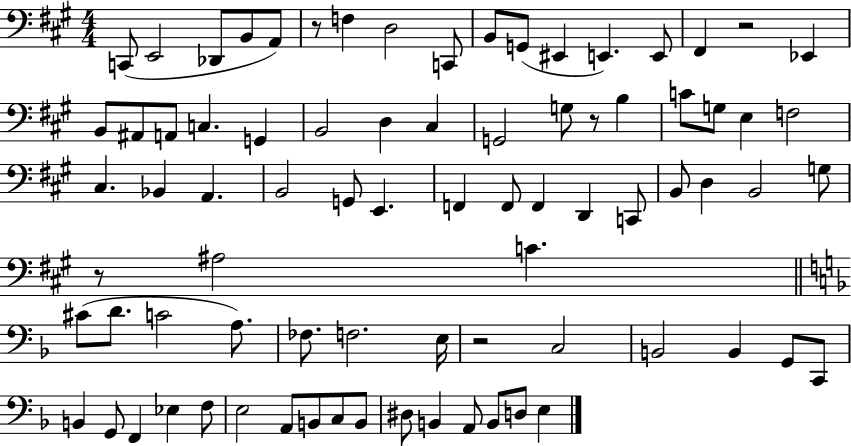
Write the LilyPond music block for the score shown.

{
  \clef bass
  \numericTimeSignature
  \time 4/4
  \key a \major
  c,8( e,2 des,8 b,8 a,8) | r8 f4 d2 c,8 | b,8 g,8( eis,4 e,4.) e,8 | fis,4 r2 ees,4 | \break b,8 ais,8 a,8 c4. g,4 | b,2 d4 cis4 | g,2 g8 r8 b4 | c'8 g8 e4 f2 | \break cis4. bes,4 a,4. | b,2 g,8 e,4. | f,4 f,8 f,4 d,4 c,8 | b,8 d4 b,2 g8 | \break r8 ais2 c'4. | \bar "||" \break \key f \major cis'8( d'8. c'2 a8.) | fes8. f2. e16 | r2 c2 | b,2 b,4 g,8 c,8 | \break b,4 g,8 f,4 ees4 f8 | e2 a,8 b,8 c8 b,8 | dis8 b,4 a,8 b,8 d8 e4 | \bar "|."
}